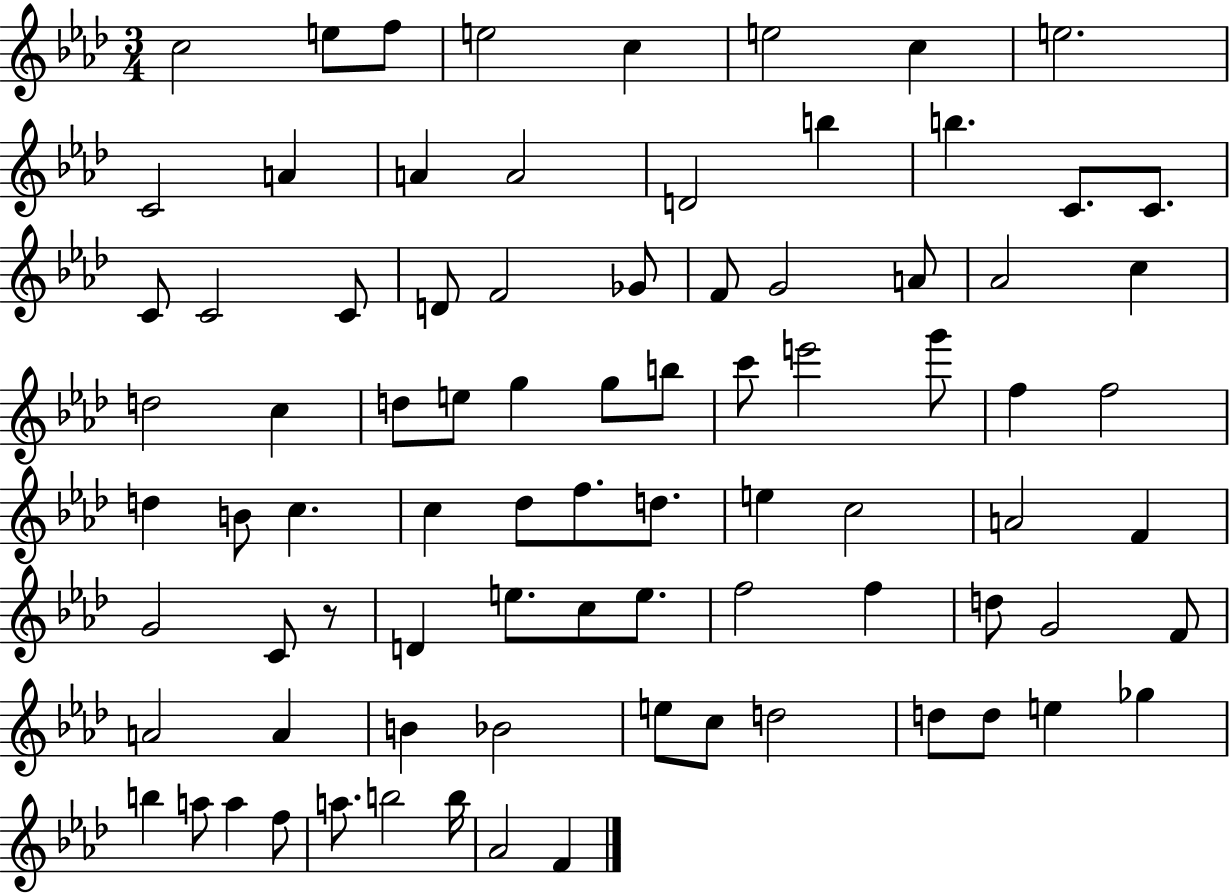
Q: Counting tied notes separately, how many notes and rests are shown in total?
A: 83